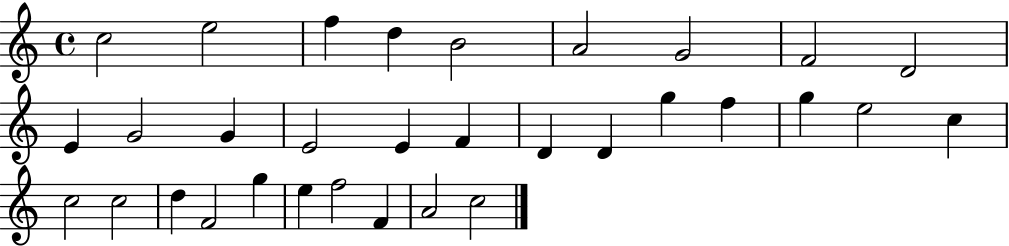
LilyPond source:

{
  \clef treble
  \time 4/4
  \defaultTimeSignature
  \key c \major
  c''2 e''2 | f''4 d''4 b'2 | a'2 g'2 | f'2 d'2 | \break e'4 g'2 g'4 | e'2 e'4 f'4 | d'4 d'4 g''4 f''4 | g''4 e''2 c''4 | \break c''2 c''2 | d''4 f'2 g''4 | e''4 f''2 f'4 | a'2 c''2 | \break \bar "|."
}